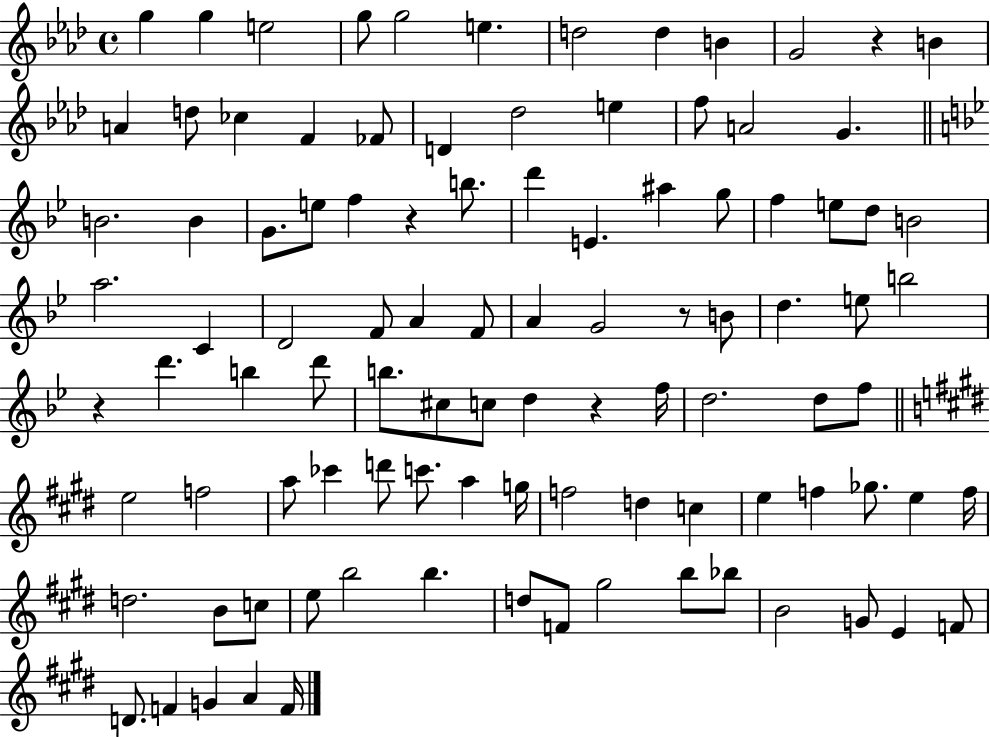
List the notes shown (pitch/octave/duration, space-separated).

G5/q G5/q E5/h G5/e G5/h E5/q. D5/h D5/q B4/q G4/h R/q B4/q A4/q D5/e Cb5/q F4/q Fb4/e D4/q Db5/h E5/q F5/e A4/h G4/q. B4/h. B4/q G4/e. E5/e F5/q R/q B5/e. D6/q E4/q. A#5/q G5/e F5/q E5/e D5/e B4/h A5/h. C4/q D4/h F4/e A4/q F4/e A4/q G4/h R/e B4/e D5/q. E5/e B5/h R/q D6/q. B5/q D6/e B5/e. C#5/e C5/e D5/q R/q F5/s D5/h. D5/e F5/e E5/h F5/h A5/e Cb6/q D6/e C6/e. A5/q G5/s F5/h D5/q C5/q E5/q F5/q Gb5/e. E5/q F5/s D5/h. B4/e C5/e E5/e B5/h B5/q. D5/e F4/e G#5/h B5/e Bb5/e B4/h G4/e E4/q F4/e D4/e. F4/q G4/q A4/q F4/s